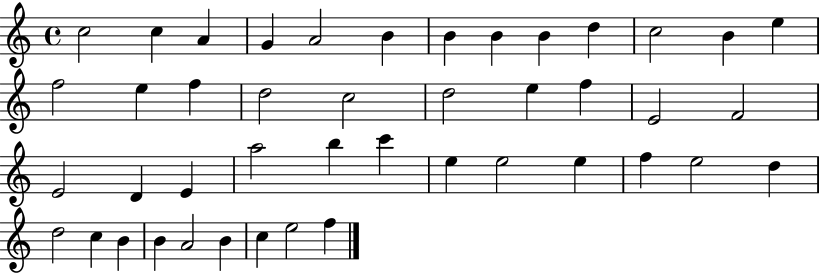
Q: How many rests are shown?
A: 0